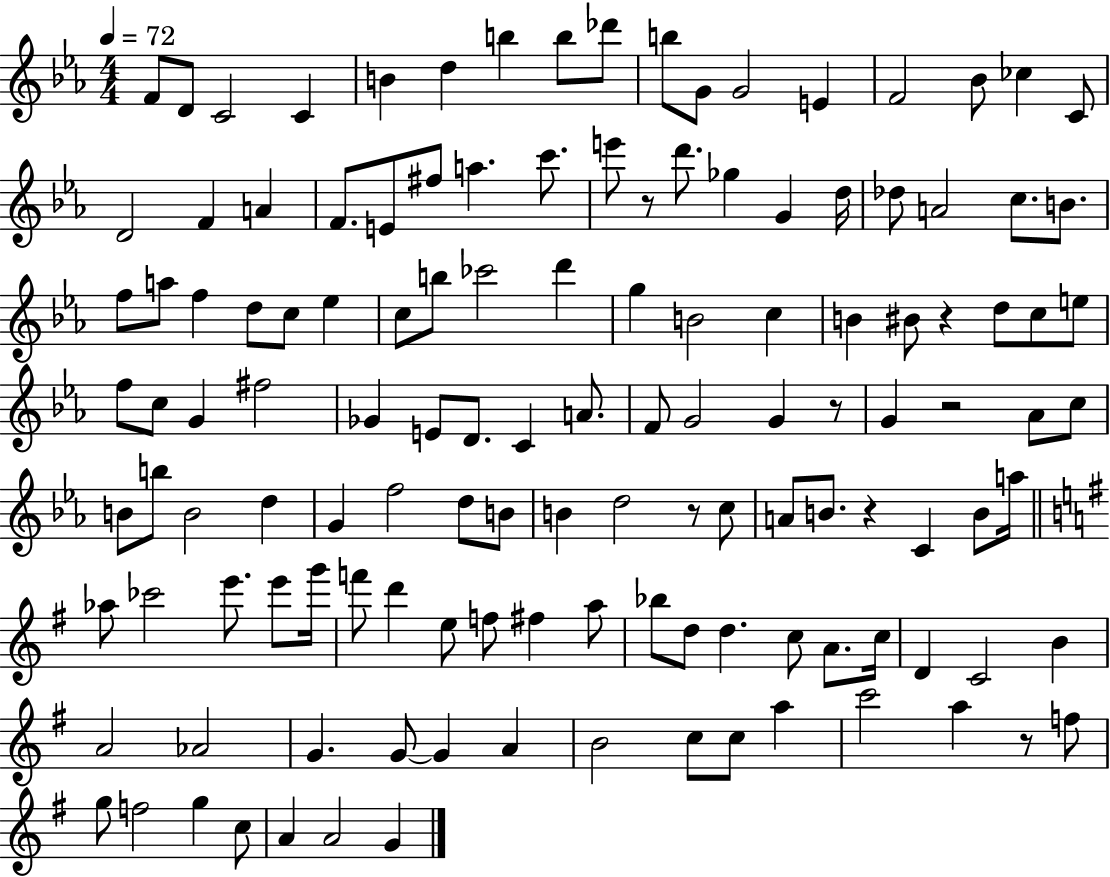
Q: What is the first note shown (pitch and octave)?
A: F4